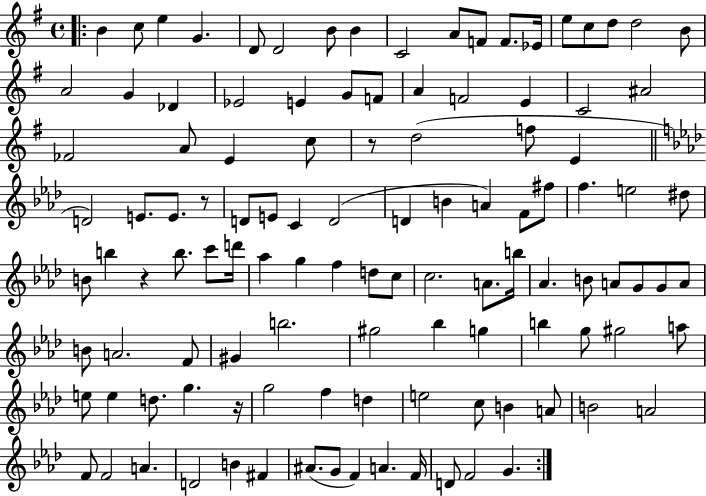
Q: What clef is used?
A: treble